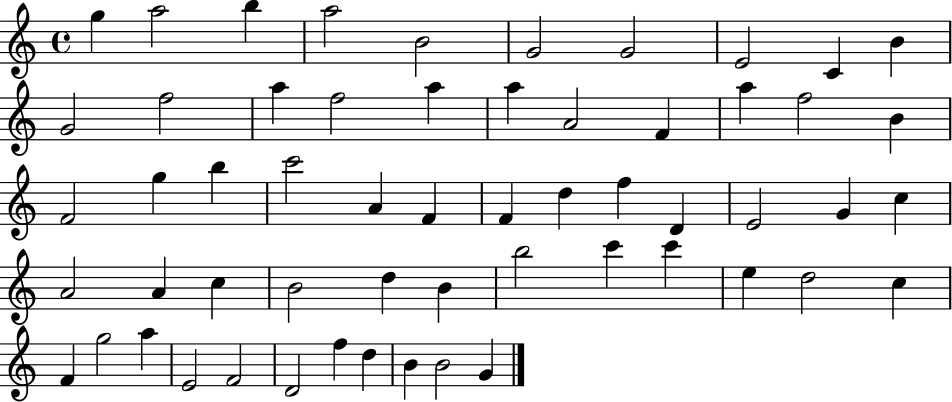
G5/q A5/h B5/q A5/h B4/h G4/h G4/h E4/h C4/q B4/q G4/h F5/h A5/q F5/h A5/q A5/q A4/h F4/q A5/q F5/h B4/q F4/h G5/q B5/q C6/h A4/q F4/q F4/q D5/q F5/q D4/q E4/h G4/q C5/q A4/h A4/q C5/q B4/h D5/q B4/q B5/h C6/q C6/q E5/q D5/h C5/q F4/q G5/h A5/q E4/h F4/h D4/h F5/q D5/q B4/q B4/h G4/q